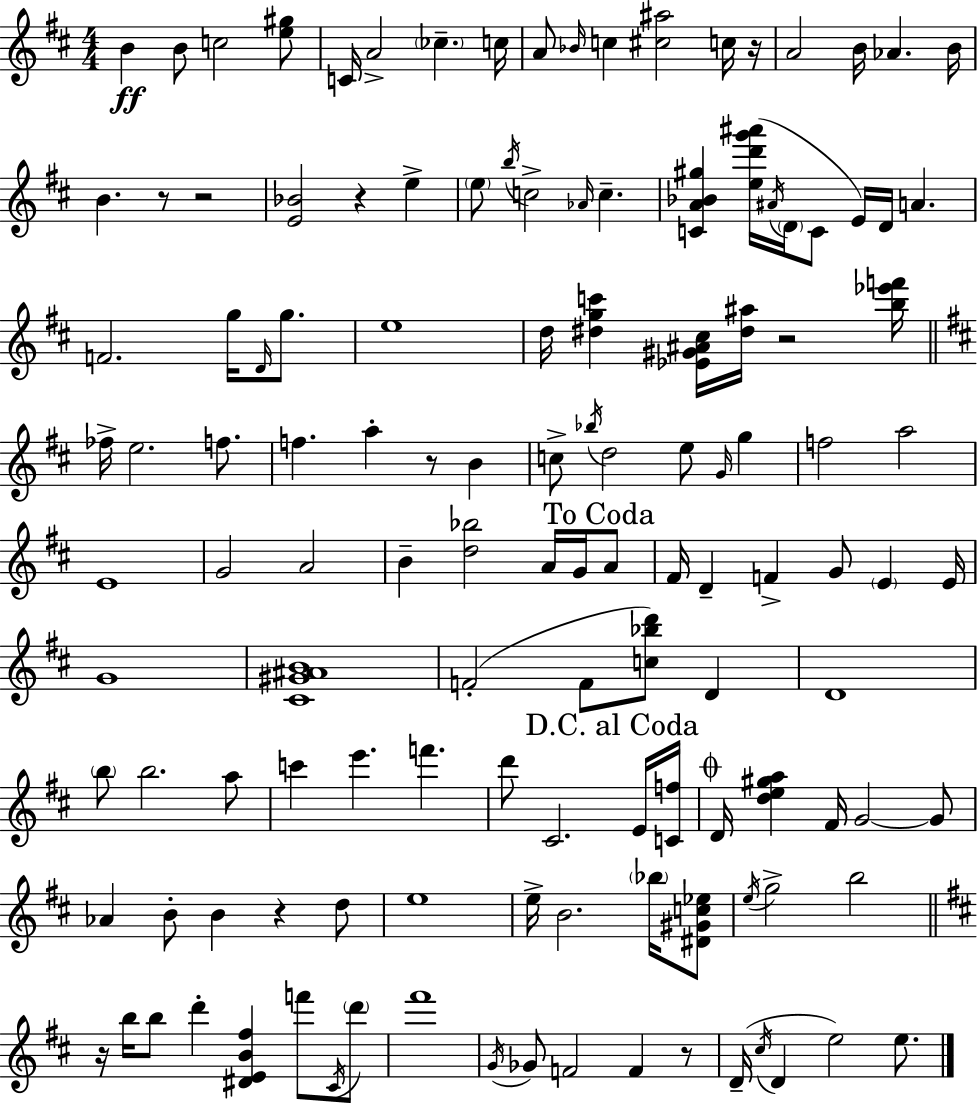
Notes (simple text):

B4/q B4/e C5/h [E5,G#5]/e C4/s A4/h Cb5/q. C5/s A4/e {Bb4/s} C5/q [C#5,A#5]/h C5/s R/s A4/h B4/s Ab4/q. B4/s B4/q. R/e R/h [E4,Bb4]/h R/q E5/q E5/e {B5/s} C5/h {Ab4/s} C5/q. [C4,A4,Bb4,G#5]/q [E5,D6,G6,A#6]/s {A#4/s} D4/s C4/e E4/s D4/s A4/q. F4/h. G5/s {D4/s} G5/e. E5/w D5/s [D#5,G5,C6]/q [Eb4,G#4,A#4,C#5]/s [D#5,A#5]/s R/h [B5,Eb6,F6]/s Fb5/s E5/h. F5/e. F5/q. A5/q R/e B4/q C5/e {Bb5/s} D5/h E5/e {G4/s} G5/q F5/h A5/h E4/w G4/h A4/h B4/q [D5,Bb5]/h A4/s G4/s A4/e F#4/s D4/q F4/q G4/e E4/q E4/s G4/w [C#4,G#4,A#4,B4]/w F4/h F4/e [C5,Bb5,D6]/e D4/q D4/w B5/e B5/h. A5/e C6/q E6/q. F6/q. D6/e C#4/h. E4/s [C4,F5]/s D4/s [D5,E5,G#5,A5]/q F#4/s G4/h G4/e Ab4/q B4/e B4/q R/q D5/e E5/w E5/s B4/h. Bb5/s [D#4,G#4,C5,Eb5]/e {E5/s} G5/h B5/h R/s B5/s B5/e D6/q [D#4,E4,B4,F#5]/q F6/e {C#4/s} D6/e F#6/w {G4/s} Gb4/e F4/h F4/q R/e D4/s {C#5/s} D4/q E5/h E5/e.